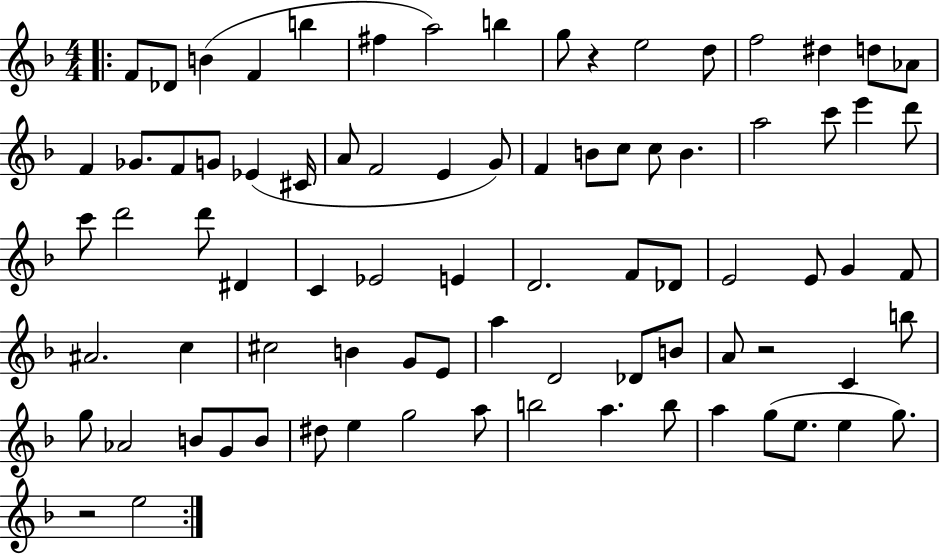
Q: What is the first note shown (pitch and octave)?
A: F4